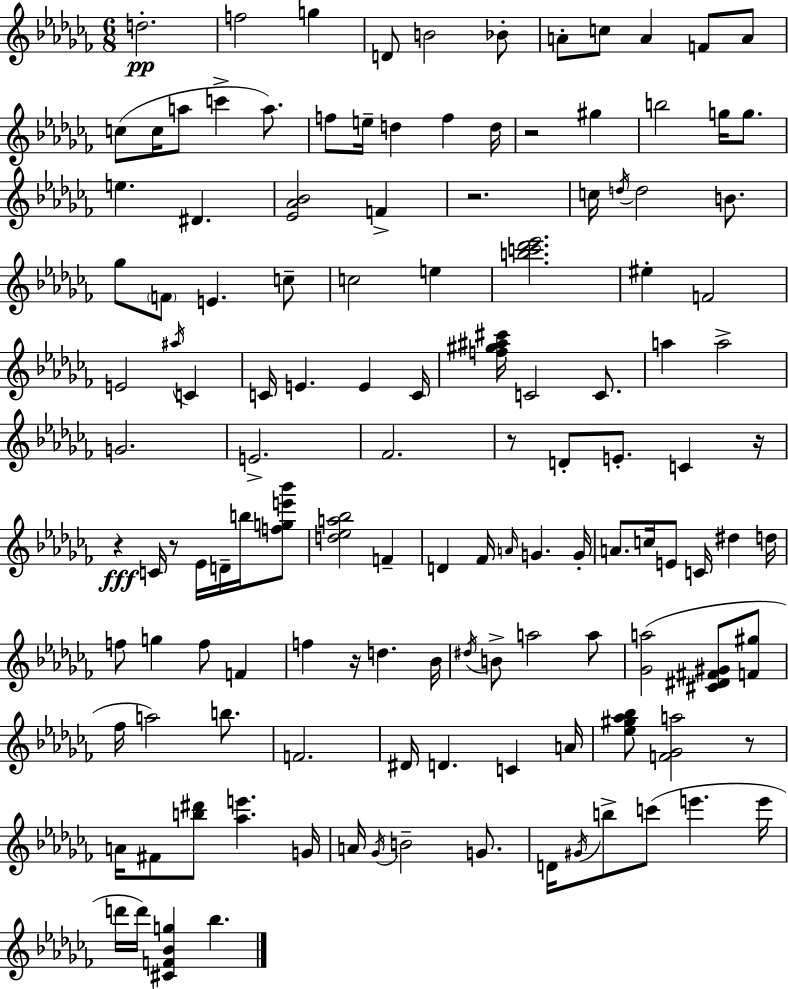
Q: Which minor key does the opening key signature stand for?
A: Ab minor